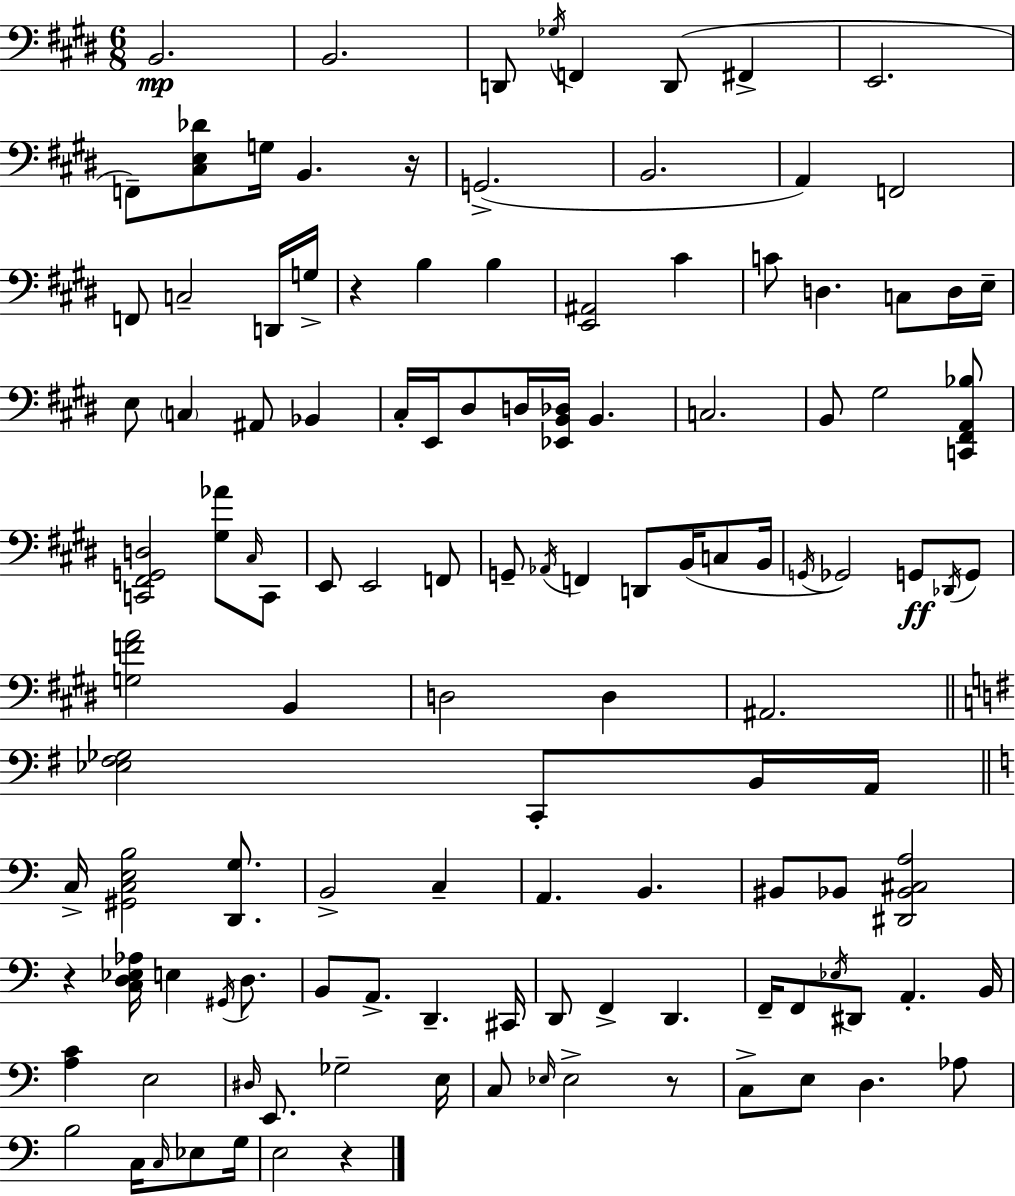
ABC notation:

X:1
T:
M:6/8
L:1/8
K:E clef=bass
!mp!B,,6 | B,,6 | =D,, {/_G,/2} =F,,2 (=D,, !accent!^F,,2 | E,,6 |
!tenuto!=F,,) [C,E,_D] =G,/2 B,,3 z/2 | (!accent!=G,,6 | B,,6 | A,,2) =F,,4 |
=F,, !tenuto!=C,4 =D,,/2 !accent!=G,/2 | z2 B,2 B,2 | [E,,^A,,]4 C2 | =C =D,3 =C, =D,/2 !tenuto!E,/2 |
E, =C,2 ^A,, _B,,2 | .C,/2 E,,/2 D, =D,/2 [_E,,B,,_D,]/2 B,,3 | =C,6 | B,, G,4 [=C,,F,,A,,_B,] |
[=C,,F,,=G,,=D,]4 [^G,_A] {^C,/2} =C,, | E,, E,,4 =F,, | !tenuto!=G,, {/_A,,/2} =F,,2 =D,, (B,,/2 =C, B,,/2 | {/=G,,/2} _G,,4) !ff!=G,, {/_D,,/2} =G,, |
[=G,=FA]4 B,,2 | =D,4 =D,2 | ^A,,6 ||
K:G clef=bass
[_E,F,_G,]4 .C,, B,,/2 A,,/2 ||
K:C clef=bass
!accent!C,/2 [^G,,C,E,B,]4 [D,,=G,]3/2 | !accent!B,,4 !tenuto!C,2 | A,,3 B,,3 | ^B,, _B,, [^D,,_B,,^C,A,]4 |
z2 [C,D,_E,_A,]/2 =E,2 {/^G,,/2} D,3/2 | B,, !accent!A,,3/2 !tenuto!D,,3 ^C,,/2 | D,, !accent!F,,2 D,,3 | !tenuto!F,,/2 F,, {/_E,/2} ^D,, .A,,3 B,,/2 |
[A,C]2 E,4 | {^D,/2} E,,3/2 !tenuto!_G,4 E,/2 | C, {_E,/2} !accent!_E,4 z | !accent!C, E, D,3 _A, |
B,4 C,/2 {C,/2} _E, G,/2 | E,4 z2 |]